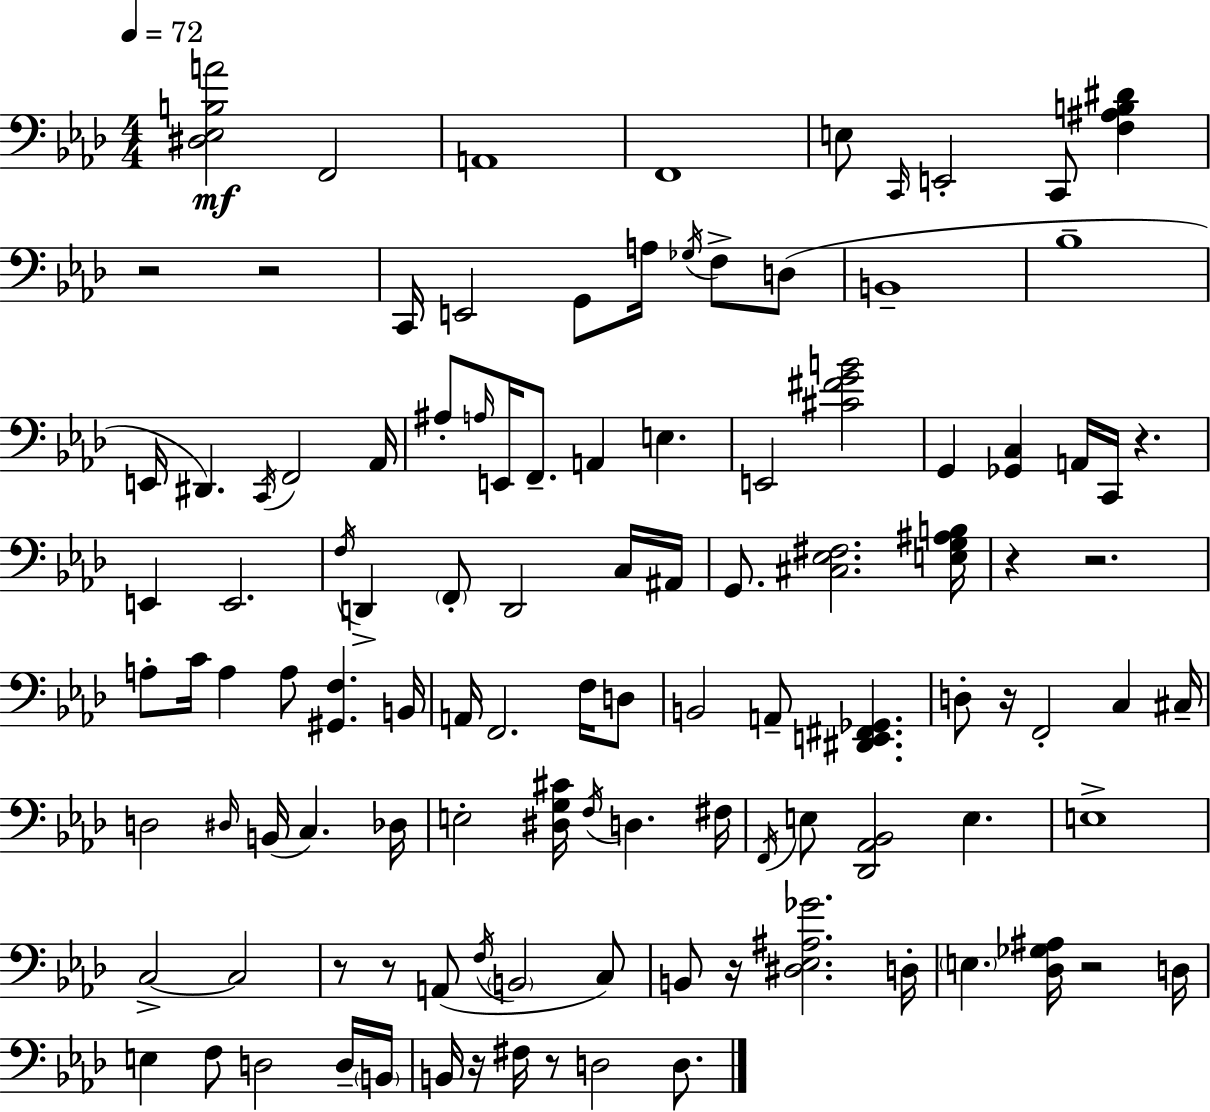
X:1
T:
M:4/4
L:1/8
Q:1/4=72
K:Ab clef=bass
!mf![^D,E,=B,=A]4 F,,4 | =A,,8 | F,,8 | =E, {C,,/2} .=E,,4 C,, [F,^A,=B,^D]2 |
z4 z4 | C,,/2 =E,,4 G,, =A,/2 {/_G,/2} !accent!F, (=D, | !tenuto!=B,,8 | !tenuto!B,8 |
=E,,/2 ^D,,3) {/C,,/2} F,,4 A,,/2 | .^A, {=A,/2} =E,,/2 !tenuto!F,,3/2 =A,,2 =E,3 | =E,,4 [^C^FG=B]4 | G,,2 [_G,,C,]2 =A,,/2 C,,/2 z3 |
=E,,2 =E,,6 | {/F,/2} !accent!=D,,2 .F,, =D,,4 C,/2 ^A,,/2 | G,,3/2 [^C,E,^F,]6 [=E,G,^A,=B,]/2 | z2 z6 |
.=A, C/2 =A,2 =A, [^G,,F,]3 =B,,/2 | =A,,/2 F,,6 F,/2 =D, | =B,,4 !tenuto!=A,, [^D,,=E,,^F,,_G,,]3 | .=D, z/2 .F,,4 C,2 !tenuto!^C,/2 |
=D,4 {^D,/2} (=B,,/2 C,3) _D,/2 | .=E,4 [^D,G,^C]/2 {/F,/2} =D,3 ^F,/2 | {/F,,/2} =E, [D,,A,,B,,]4 =E,3 | !accent!=E,8 |
!accent!C,4- C,4 | z z (=A,, {/F,/2} =B,,4 C,) | =B,, z/2 [^D,E,^A,_G]6 .=D,/2 | =E,3 [D,_G,^A,]/2 z4 =D,/2 |
=E,2 F, =D,4 !tenuto!=D,/2 =B,,/2 | =B,,/2 z/2 ^F,/2 z =D,4 =D,3/2 |]